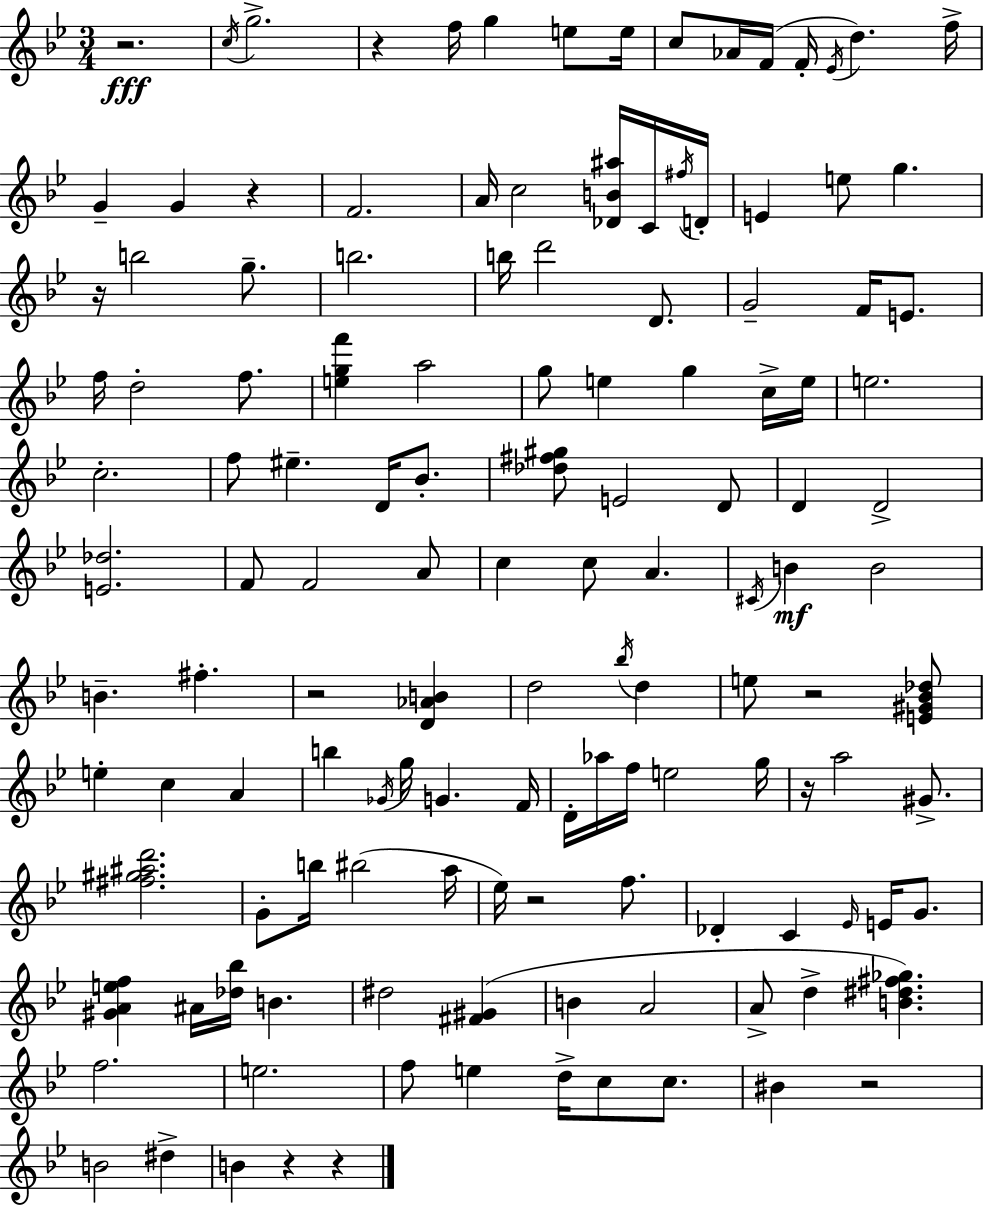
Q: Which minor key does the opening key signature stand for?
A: G minor